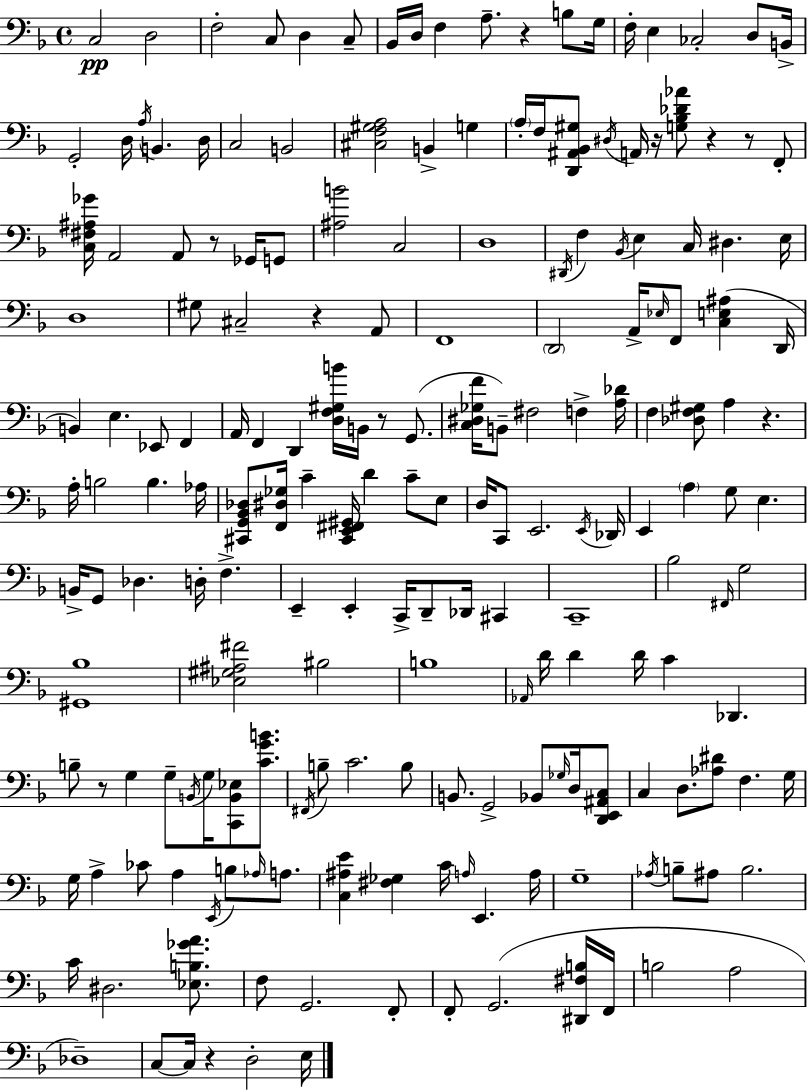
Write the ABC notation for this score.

X:1
T:
M:C
L:1/8
K:F clef=bass
!pp!C,4 D,4 | .F,4 C, D,2 !tenuto!C, | B,,/2 D,/2 F,2 !tenuto!A,3/2 z2 =B, G,/2 | .F,/2 E,2 ._C,4 D, !accent!=B,,/2 |
.G,,4 D,/2 {/A,/2} =B,,3 D,/2 | C,4 =B,,4 | [^C,F,^G,A,]4 !accent!=B,,2 =G,2 | .A,/2 F,/2 [D,,^A,,B,,^G,] {/^D,/2} =A,,/2 z/2 [=G,B,_D_A] z2 z .F,, |
[C,^F,^A,_G]/2 =A,,4 =A,, z _G,,/2 =G,, | [^A,=B]4 C,4 | D,8 | {/^D,,/2} F,2 {/B,,/2} E,2 C,/2 ^D,3 E,/2 |
D,8 | ^G, !tenuto!^C,4 z2 A,, | F,,8 | D,,4 !accent!A,,/2 {_E,/2} F,, ([C,=E,^A,]2 D,,/2 |
=B,,2) E,3 _E,, F,,2 | A,,/2 F,,2 D,,2 [D,F,^G,=B]/2 =B,,/2 z (=G,,3/2 | [C,^D,_G,F]/2 !tenuto!=B,,) ^F,4 !accent!=F,2 [A,_D]/2 | F,2 [_D,F,^G,] A,2 z3 |
.A,/2 =B,4 =B,3 _A,/2 | [^C,,G,,B,,_D,] [F,,^D,_G,]/2 !tenuto!=C2 [^C,,E,,^F,,^G,,]/2 =D2 !tenuto!=C E, | D,/2 C,, E,,6 {/E,,/2} _D,,/2 | E,,2 A,2 G, E,3 |
!accent!=B,,/2 G,, _D,3 .=D,/2 !accent!F,3 | !tenuto!E,,2 .E,,2 !accent!C,,/2 !tenuto!D,, _D,,/2 ^C,,2 | !tenuto!C,,8 | B,4 {^F,,/2} G,4 |
[^G,,B,]8 | [_E,^G,^A,^F]4 ^B,4 | =B,8 | {_A,,/2} D/2 D2 D/2 C2 _D,,3 |
!tenuto!=B, z G,2 !tenuto!G, {/=B,,/2} G,/2 [C,,=B,,_E,] [CG=B]3/2 | {/^F,,/2} !tenuto!=B, C6 =B, | =B,,3/2 !accent!G,,4 _B,, {_G,/2} D,/2 [D,,E,,^A,,C,] | C,2 D,3/2 [_A,^D] F,3 G,/2 |
G,/2 !accent!A,2 _C A,2 {/E,,/2} =B, {_A,/2} =A,3/2 | [C,^A,E]2 [^F,_G,]2 C/2 {=A,/2} E,,3 =A,/2 | !tenuto!G,8 | {/_A,/2} !tenuto!=B, ^A, =B,6 |
C/2 ^D,6 [_E,=B,_GA]3/2 | F, G,,6 .F,, | .F,, (G,,6 [^D,,^F,=B,]/2 =F,,/2 | =B,4 A,4 |
!tenuto!_D,8) | C,- C,/2 z2 .D,4 E,/2 |]